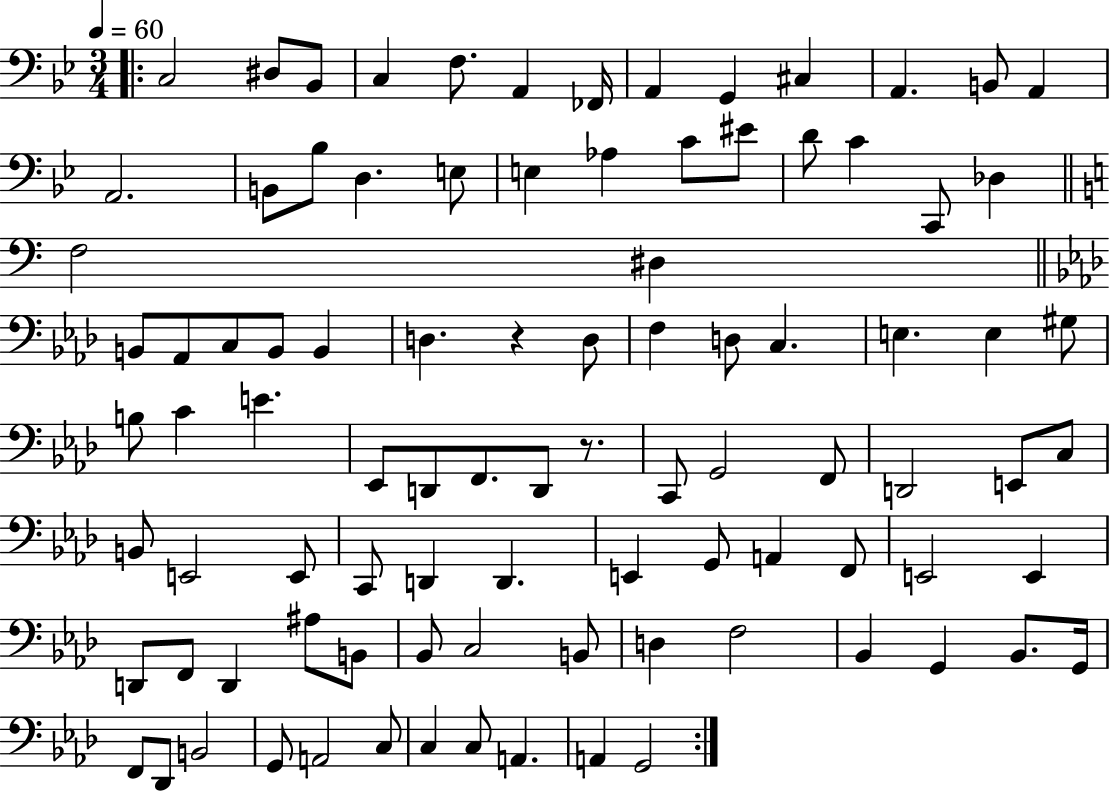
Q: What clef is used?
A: bass